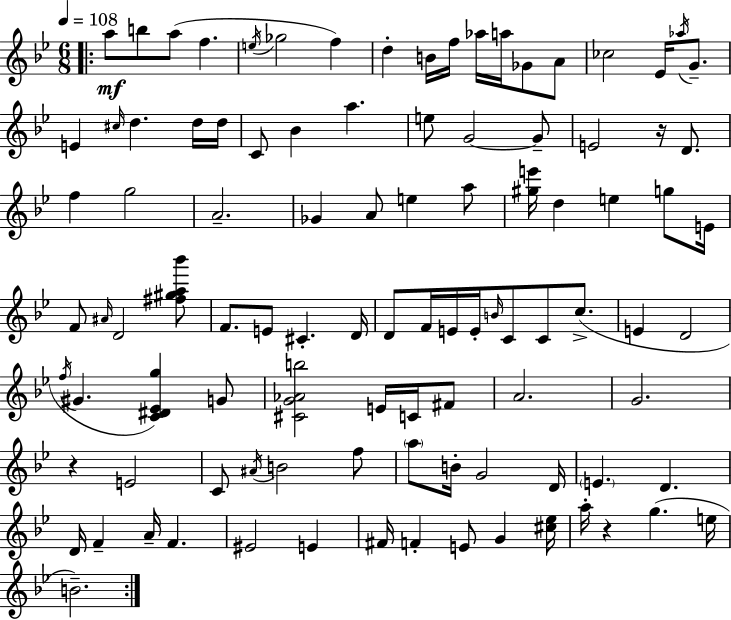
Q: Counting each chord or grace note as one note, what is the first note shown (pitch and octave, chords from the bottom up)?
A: A5